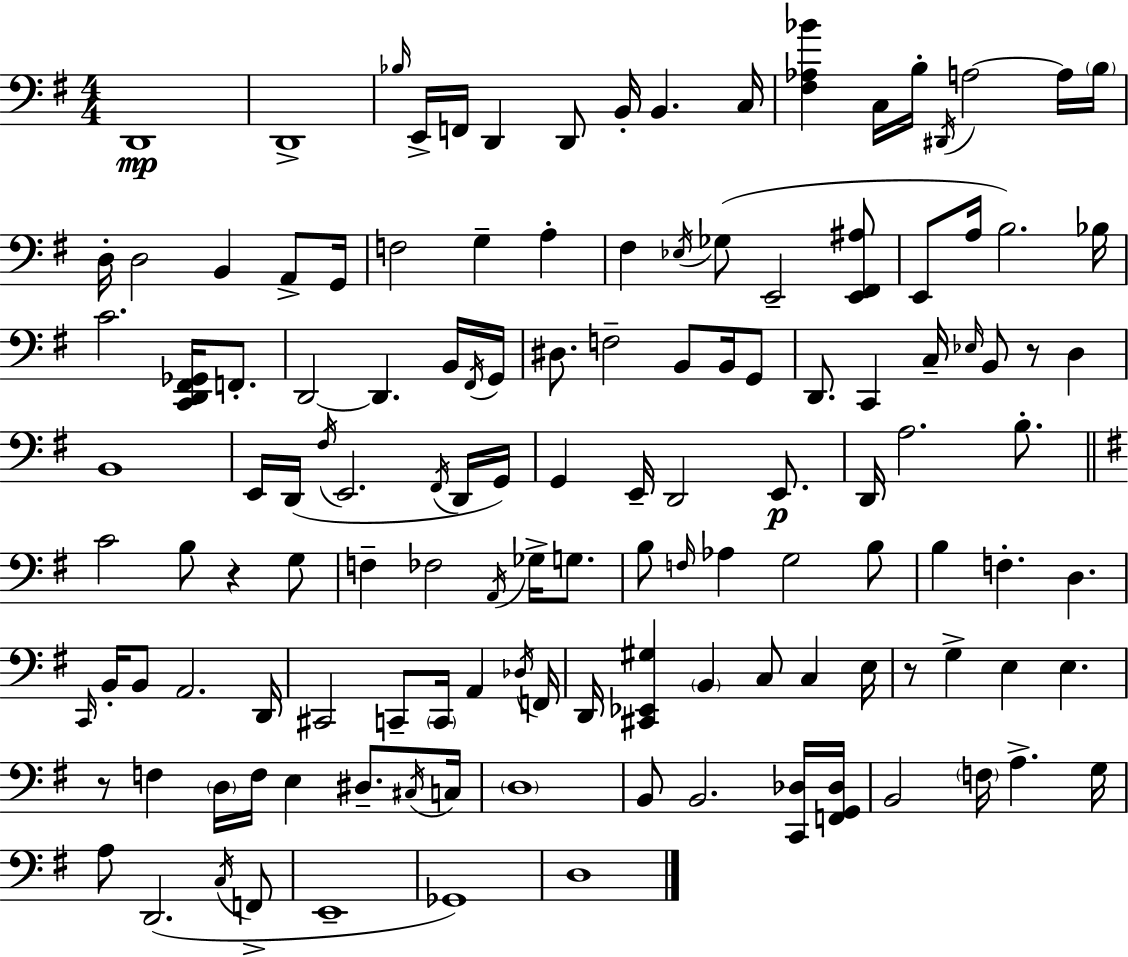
{
  \clef bass
  \numericTimeSignature
  \time 4/4
  \key e \minor
  d,1\mp | d,1-> | \grace { bes16 } e,16-> f,16 d,4 d,8 b,16-. b,4. c16 | <fis aes bes'>4 c16 b16-. \acciaccatura { dis,16 } a2~ a16 \parenthesize b16 | \break d16-. d2 b,4 a,8-> g,16 | f2 g4-- a4-. | fis4 \acciaccatura { ees16 } ges8( e,2-- <e, fis, ais>8 | e,8 a16 b2.) bes16 | \break c'2. <c, d, fis, ges,>16 f,8.-. | d,2~ d,4. b,16 \acciaccatura { fis,16 } g,16 | dis8. f2-- b,8 b,16 g,8 | d,8. c,4 c16-- \grace { ees16 } b,8 r8 d4 | \break b,1 | e,16 d,16( \acciaccatura { fis16 } e,2. \acciaccatura { fis,16 } d,16 g,16) | g,4 e,16-- d,2 e,8.\p | d,16 a2. b8.-. | \break \bar "||" \break \key e \minor c'2 b8 r4 g8 | f4-- fes2 \acciaccatura { a,16 } ges16-> g8. | b8 \grace { f16 } aes4 g2 b8 | b4 f4.-. d4. | \break \grace { c,16 } b,16-. b,8 a,2. d,16 | cis,2 c,8-- \parenthesize c,16 a,4 \acciaccatura { des16 } f,16 | d,16 <cis, ees, gis>4 \parenthesize b,4 c8 c4 e16 | r8 g4-> e4 e4. | \break r8 f4 \parenthesize d16 f16 e4 dis8.-- \acciaccatura { cis16 } c16 | \parenthesize d1 | b,8 b,2. <c, des>16 <f, g, des>16 | b,2 \parenthesize f16 a4.-> g16 | \break a8 d,2.( \acciaccatura { c16 } f,8-> | e,1-- | ges,1) | d1 | \break \bar "|."
}